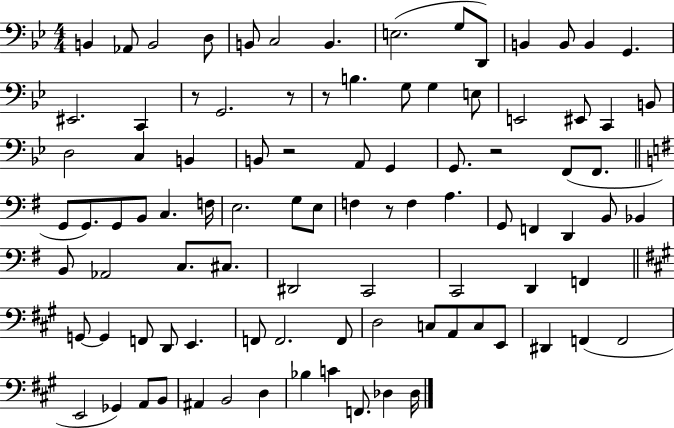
{
  \clef bass
  \numericTimeSignature
  \time 4/4
  \key bes \major
  b,4 aes,8 b,2 d8 | b,8 c2 b,4. | e2.( g8 d,8) | b,4 b,8 b,4 g,4. | \break eis,2. c,4 | r8 g,2. r8 | r8 b4. g8 g4 e8 | e,2 eis,8 c,4 b,8 | \break d2 c4 b,4 | b,8 r2 a,8 g,4 | g,8. r2 f,8( f,8. | \bar "||" \break \key g \major g,8 g,8.) g,8 b,8 c4. f16 | e2. g8 e8 | f4 r8 f4 a4. | g,8 f,4 d,4 b,8 bes,4 | \break b,8 aes,2 c8. cis8. | dis,2 c,2 | c,2 d,4 f,4 | \bar "||" \break \key a \major g,8~ g,4 f,8 d,8 e,4. | f,8 f,2. f,8 | d2 c8 a,8 c8 e,8 | dis,4 f,4( f,2 | \break e,2 ges,4) a,8 b,8 | ais,4 b,2 d4 | bes4 c'4 f,8. des4 des16 | \bar "|."
}